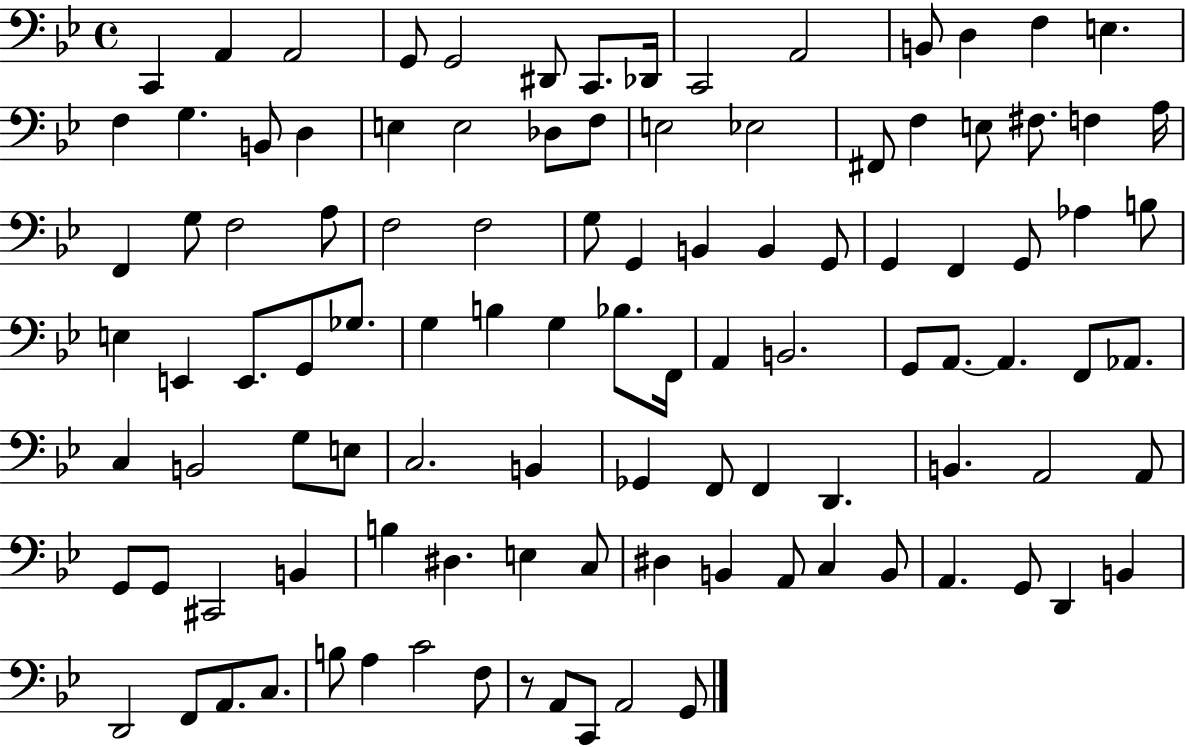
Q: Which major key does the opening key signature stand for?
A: Bb major